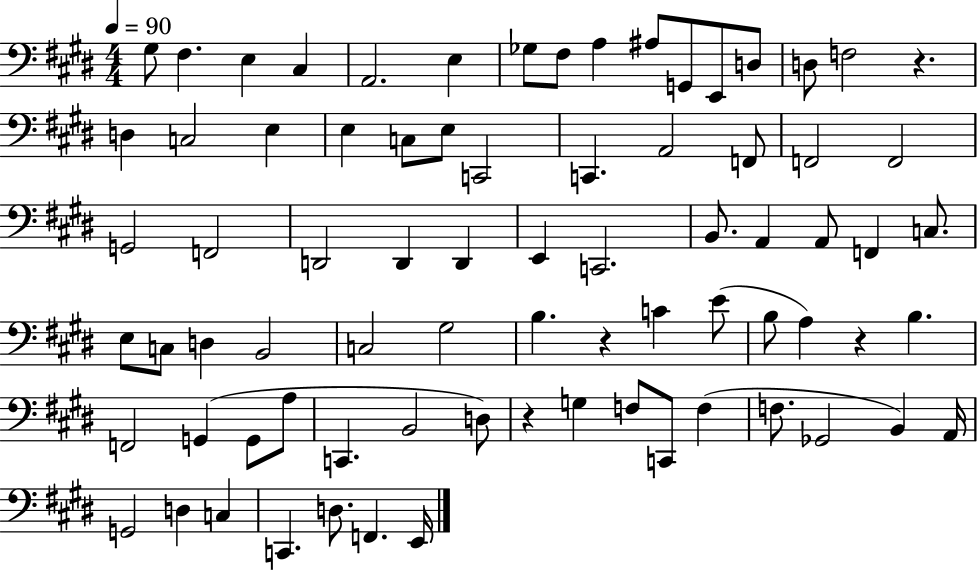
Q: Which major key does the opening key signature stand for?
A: E major